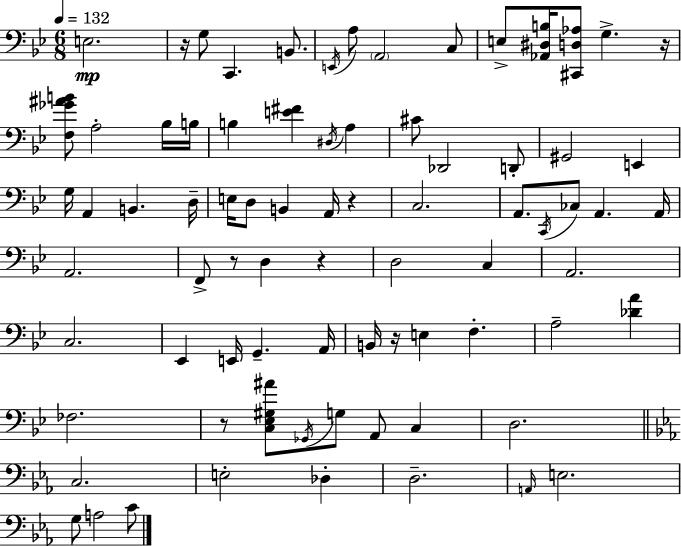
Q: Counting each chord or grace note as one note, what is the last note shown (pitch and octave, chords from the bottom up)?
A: C4